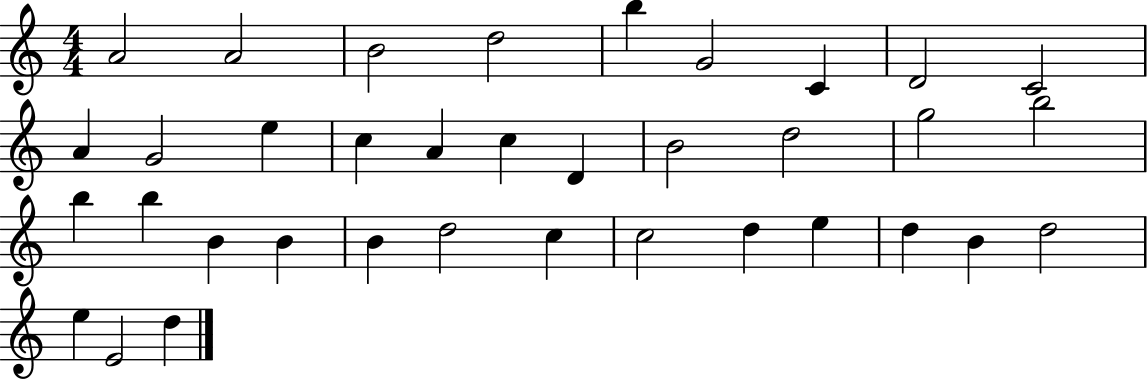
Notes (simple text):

A4/h A4/h B4/h D5/h B5/q G4/h C4/q D4/h C4/h A4/q G4/h E5/q C5/q A4/q C5/q D4/q B4/h D5/h G5/h B5/h B5/q B5/q B4/q B4/q B4/q D5/h C5/q C5/h D5/q E5/q D5/q B4/q D5/h E5/q E4/h D5/q